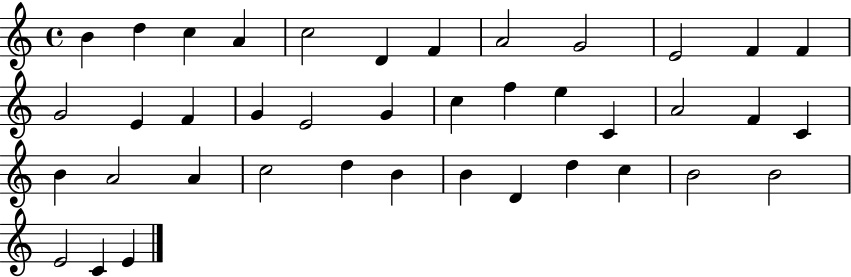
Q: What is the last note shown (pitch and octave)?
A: E4